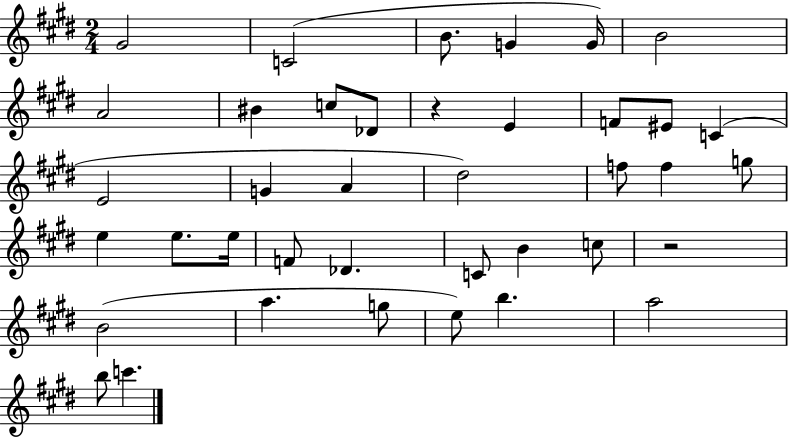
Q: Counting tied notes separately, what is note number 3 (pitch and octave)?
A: B4